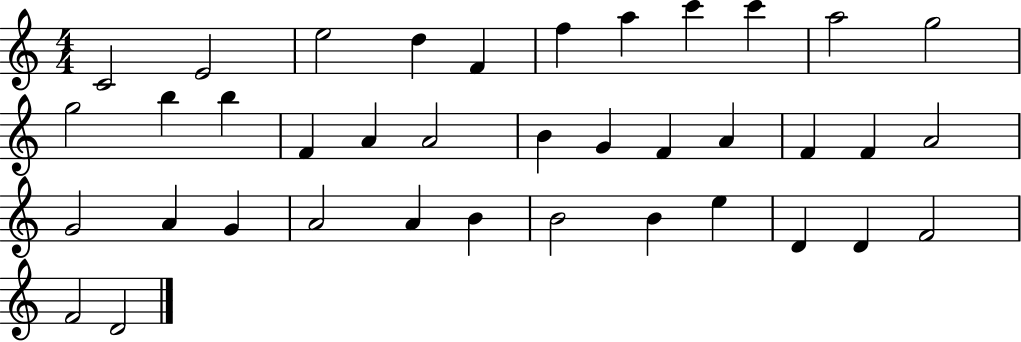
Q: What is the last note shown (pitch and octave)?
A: D4